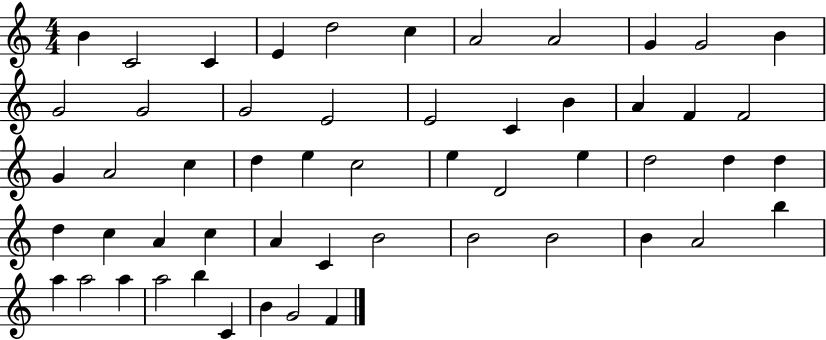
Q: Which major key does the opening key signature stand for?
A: C major